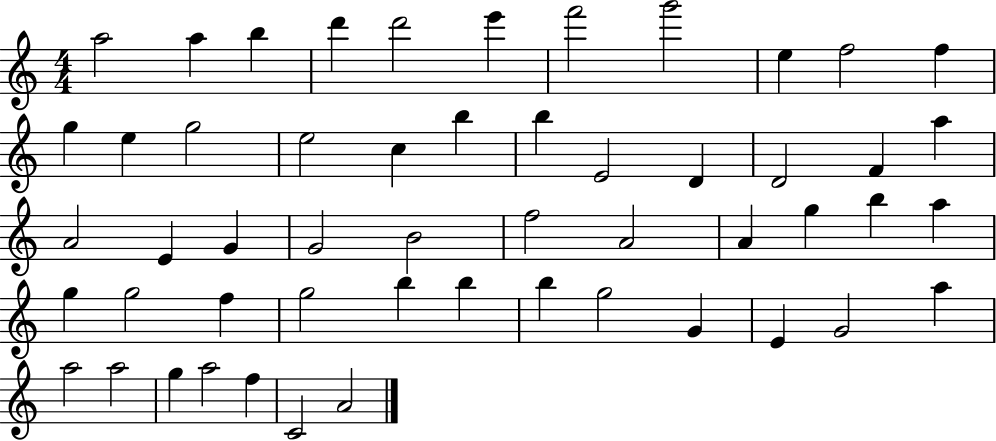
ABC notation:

X:1
T:
M:4/4
L:1/8
K:C
a4 a2 b2 | d'2 d'4 e'2 | f'4 g'4 | e2 f4 f2 |
g2 e2 g4 | e4 c2 b2 | b2 E4 D2 | D4 F2 a2 |
A4 E2 G2 | G4 B4 | f4 A4 | A2 g2 b2 a2 |
g2 g4 f2 | g4 b2 b2 | b2 g4 G2 | E2 G4 a2 |
a4 a4 | g2 a4 f2 | C4 A4 |]